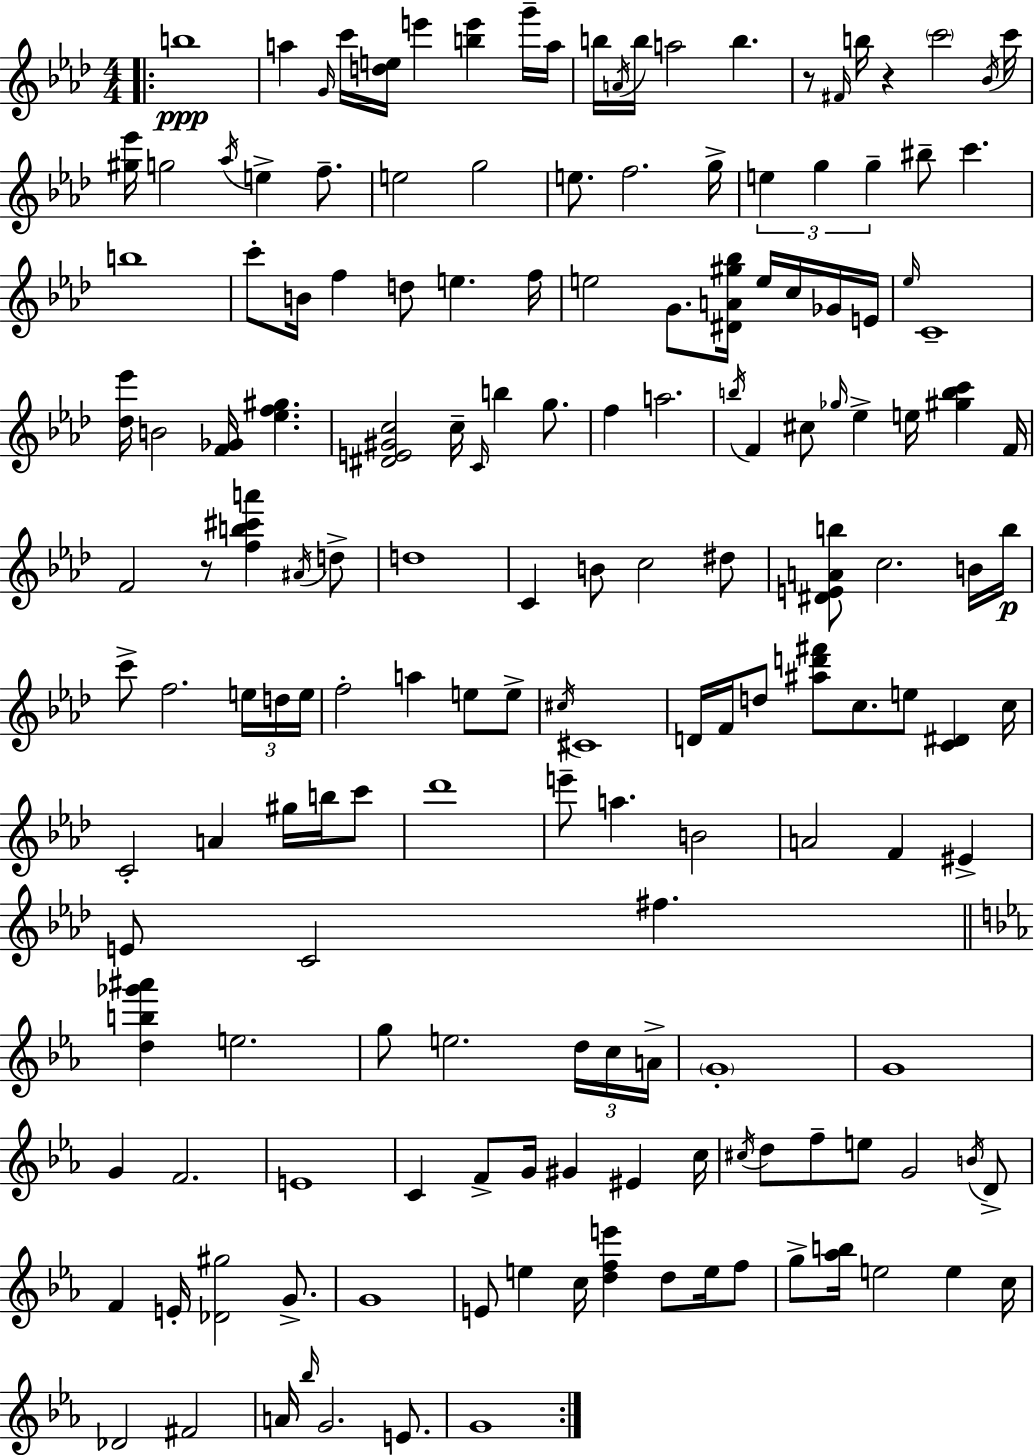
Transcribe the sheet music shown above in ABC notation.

X:1
T:
M:4/4
L:1/8
K:Fm
|: !ppp!=b8 | =a2 {G/2} c'/2 [=d=e]/2 =e'2 [=b=e']2 !tenuto!g'/2 =a/2 | =b/2 {/=A/2} =b/2 =a4 =b3 | z {^F/2} =b/2 z2 c'4 {/_B/2} c'/2 |
[^ge']/2 =g4 {/a/2} !accent!=e2 !tenuto!f3/2 | =e4 g4 | =e3/2 f6 !accent!g/2 | (3=e2 g2 !tenuto!g2 !tenuto!^b c'3 |
=b8 | .c' =B/2 f2 =d =e3 f/2 | =e4 G3/2 [^D=A^gb]/2 =e/2 c/2 _G/2 =E/2 | {e/2} !tenuto!C8 |
[de']/2 =B4 [F_G]/2 [ef^g]3 | [^D=E^Gc]4 !tenuto!c/2 {C/2} =b2 =g3/2 | f2 =a6 | {/=b/2} F2 ^c {_g/2} !accent!e2 =e/2 [^g=b=c']2 F/2 |
F4 z [f=b^c'=a']2 {/^A/2} !accent!=d | =d8 | C2 =B c4 ^d | [^D=E=A=b] c6 =B/2 !p!=b/2 |
!accent!c' f6 (3=e/2 =d/2 =e/2 | .f4 =a2 =e !accent!=e | {/^c/2} ^C8 | =D/2 F/2 =d [^a=d'^f'] c3/2 =e [C^D]2 c/2 |
.C4 =A2 ^g/2 =b/2 c' | d'8 | !tenuto!=e' =a3 =B4 | =A4 F2 !accent!^E2 |
=E C4 ^f3 ||
K:Eb
[d=b_g'^a']2 =e6 | g =e6 (3d/2 c/2 !accent!=A/2 | .G8 | G8 |
G2 F6 | =E8 | C2 !accent!F G/2 ^G2 ^E2 c/2 | {/^c/2} d !tenuto!f =e G4 {/=B/2} !accent!D |
F2 .=E/2 [_D^g]4 !accent!=G3/2 | G8 | =E =e2 c/2 [df=e']2 d =e/2 f | !accent!g [a=b]/2 =e4 =e2 c/2 |
_D4 ^F4 | =A/2 {b/2} G6 =E3/2 | G8 :|